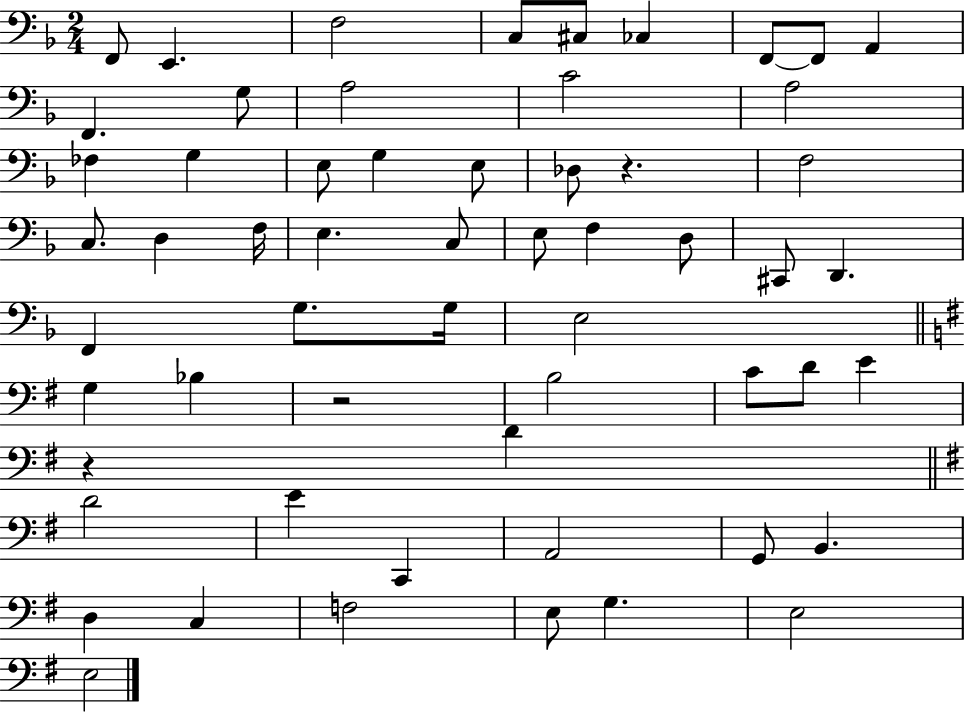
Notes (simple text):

F2/e E2/q. F3/h C3/e C#3/e Cb3/q F2/e F2/e A2/q F2/q. G3/e A3/h C4/h A3/h Fb3/q G3/q E3/e G3/q E3/e Db3/e R/q. F3/h C3/e. D3/q F3/s E3/q. C3/e E3/e F3/q D3/e C#2/e D2/q. F2/q G3/e. G3/s E3/h G3/q Bb3/q R/h B3/h C4/e D4/e E4/q R/q D4/q D4/h E4/q C2/q A2/h G2/e B2/q. D3/q C3/q F3/h E3/e G3/q. E3/h E3/h